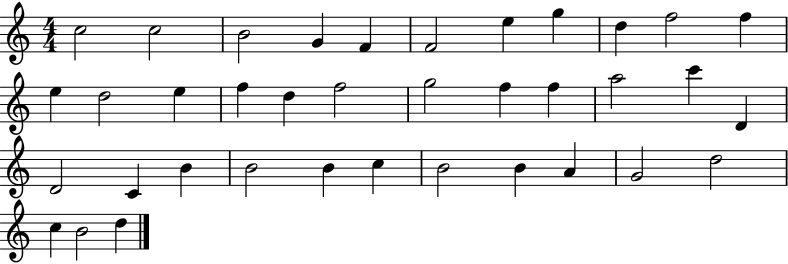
X:1
T:
M:4/4
L:1/8
K:C
c4 c4 | B4 G2 F2 | F4 e2 g2 | d2 f4 f2 |
e2 d4 e2 | f2 d2 f4 | g4 f2 f2 | a4 c'2 D2 |
D4 C2 B2 | B4 B2 c2 | B4 B2 A2 | G4 d4 |
c2 B4 d2 |]